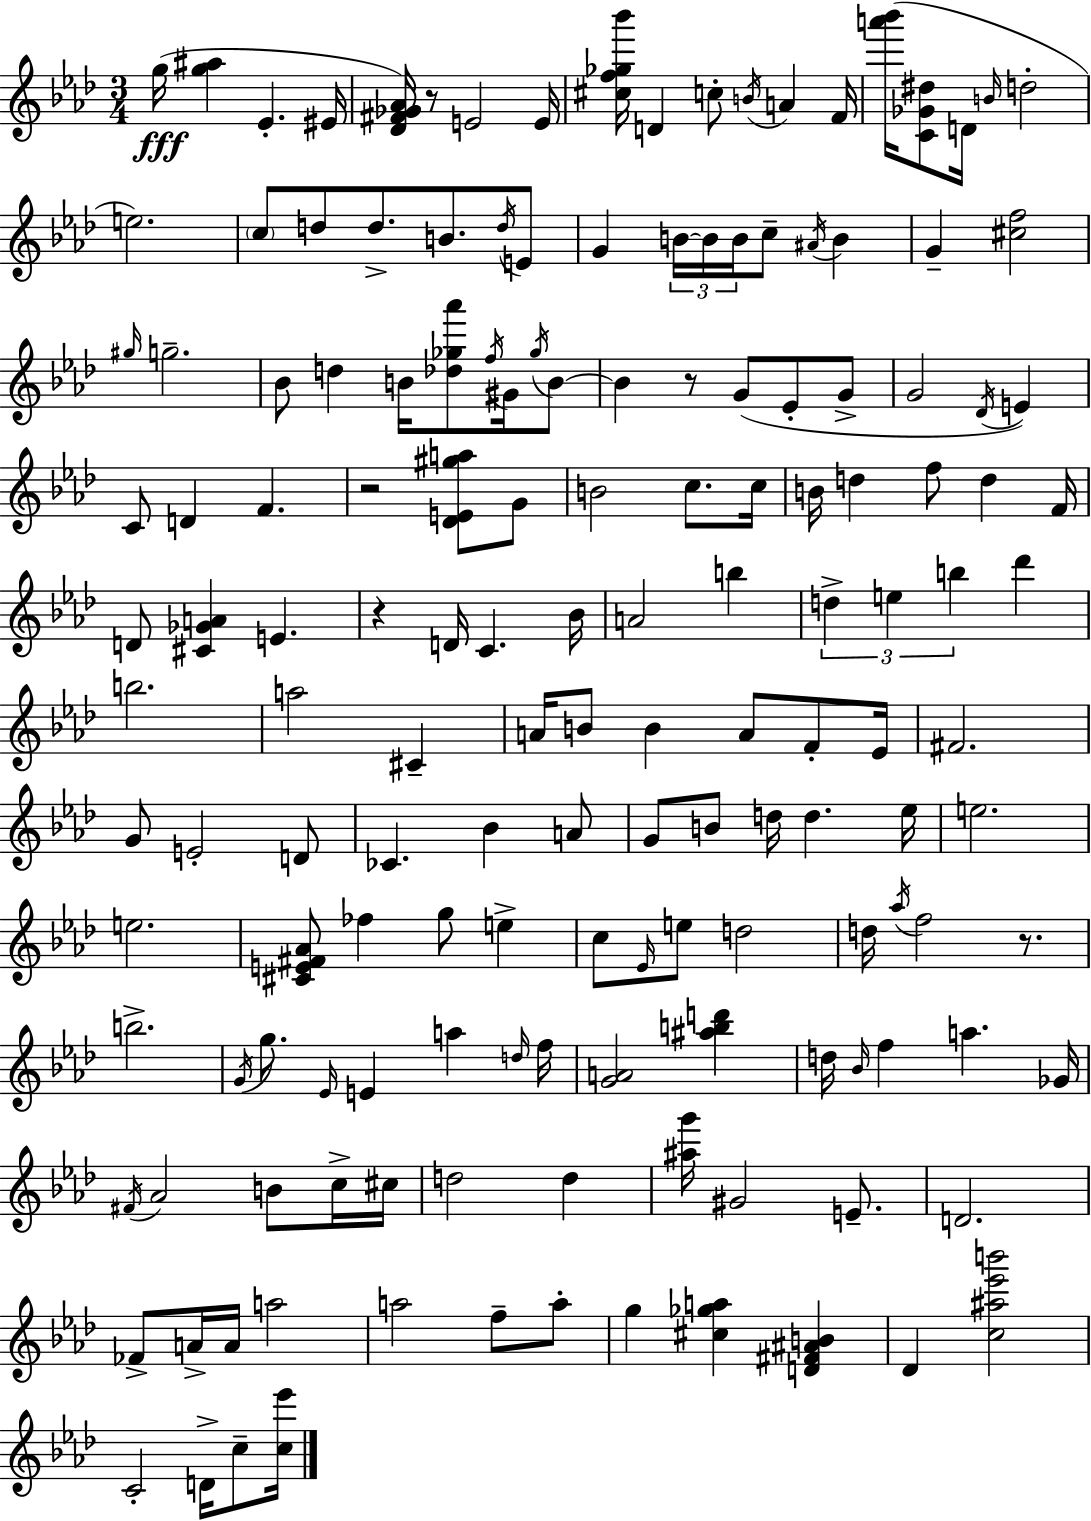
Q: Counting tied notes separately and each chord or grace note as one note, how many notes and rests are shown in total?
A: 157